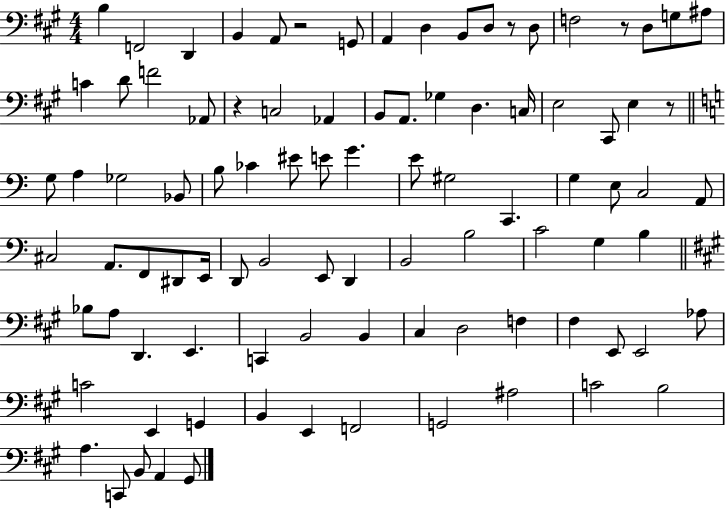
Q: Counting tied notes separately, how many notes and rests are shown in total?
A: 93